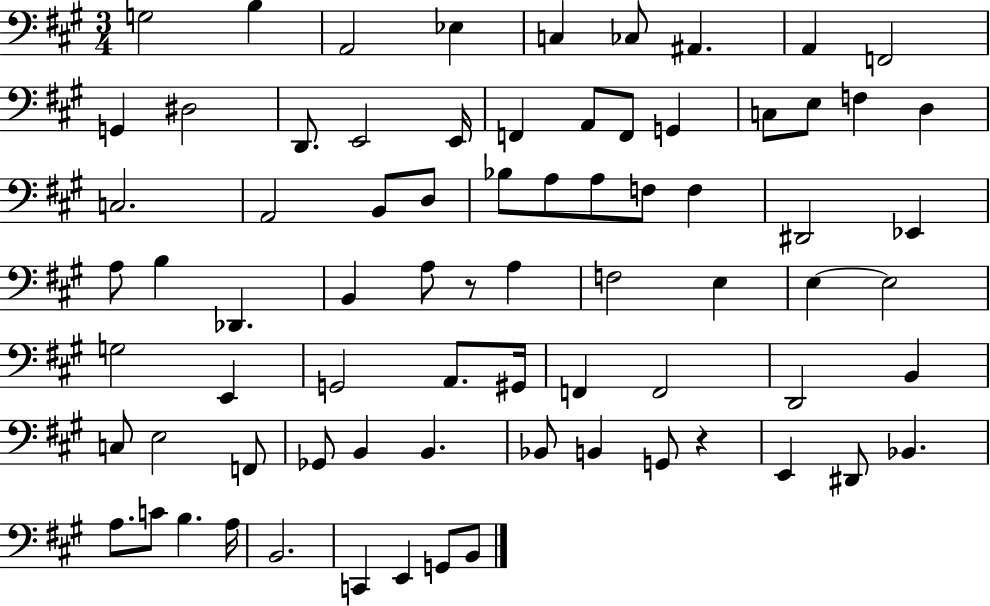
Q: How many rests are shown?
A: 2